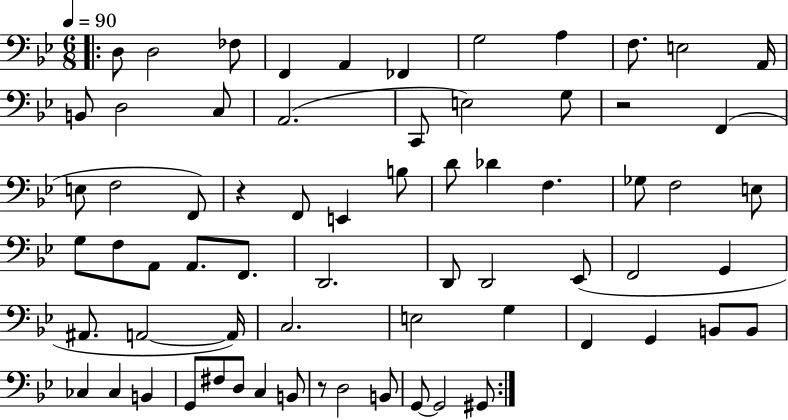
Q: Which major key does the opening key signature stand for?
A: Bb major